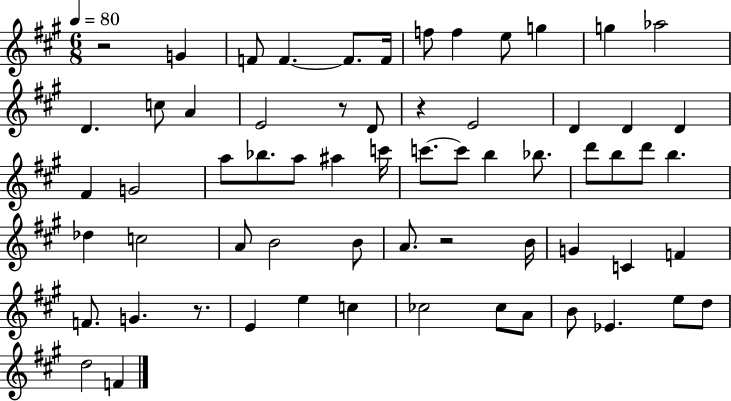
R/h G4/q F4/e F4/q. F4/e. F4/s F5/e F5/q E5/e G5/q G5/q Ab5/h D4/q. C5/e A4/q E4/h R/e D4/e R/q E4/h D4/q D4/q D4/q F#4/q G4/h A5/e Bb5/e. A5/e A#5/q C6/s C6/e. C6/e B5/q Bb5/e. D6/e B5/e D6/e B5/q. Db5/q C5/h A4/e B4/h B4/e A4/e. R/h B4/s G4/q C4/q F4/q F4/e. G4/q. R/e. E4/q E5/q C5/q Cb5/h Cb5/e A4/e B4/e Eb4/q. E5/e D5/e D5/h F4/q